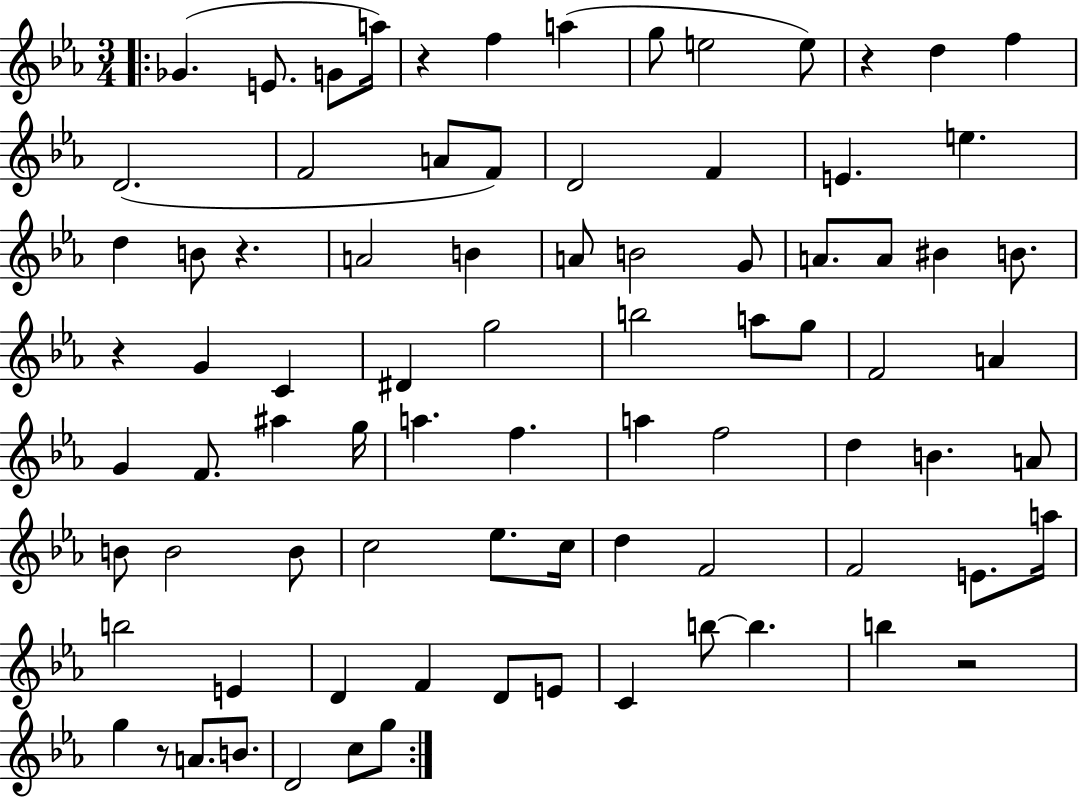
{
  \clef treble
  \numericTimeSignature
  \time 3/4
  \key ees \major
  \repeat volta 2 { \bar ".|:" ges'4.( e'8. g'8 a''16) | r4 f''4 a''4( | g''8 e''2 e''8) | r4 d''4 f''4 | \break d'2.( | f'2 a'8 f'8) | d'2 f'4 | e'4. e''4. | \break d''4 b'8 r4. | a'2 b'4 | a'8 b'2 g'8 | a'8. a'8 bis'4 b'8. | \break r4 g'4 c'4 | dis'4 g''2 | b''2 a''8 g''8 | f'2 a'4 | \break g'4 f'8. ais''4 g''16 | a''4. f''4. | a''4 f''2 | d''4 b'4. a'8 | \break b'8 b'2 b'8 | c''2 ees''8. c''16 | d''4 f'2 | f'2 e'8. a''16 | \break b''2 e'4 | d'4 f'4 d'8 e'8 | c'4 b''8~ b''4. | b''4 r2 | \break g''4 r8 a'8. b'8. | d'2 c''8 g''8 | }
}